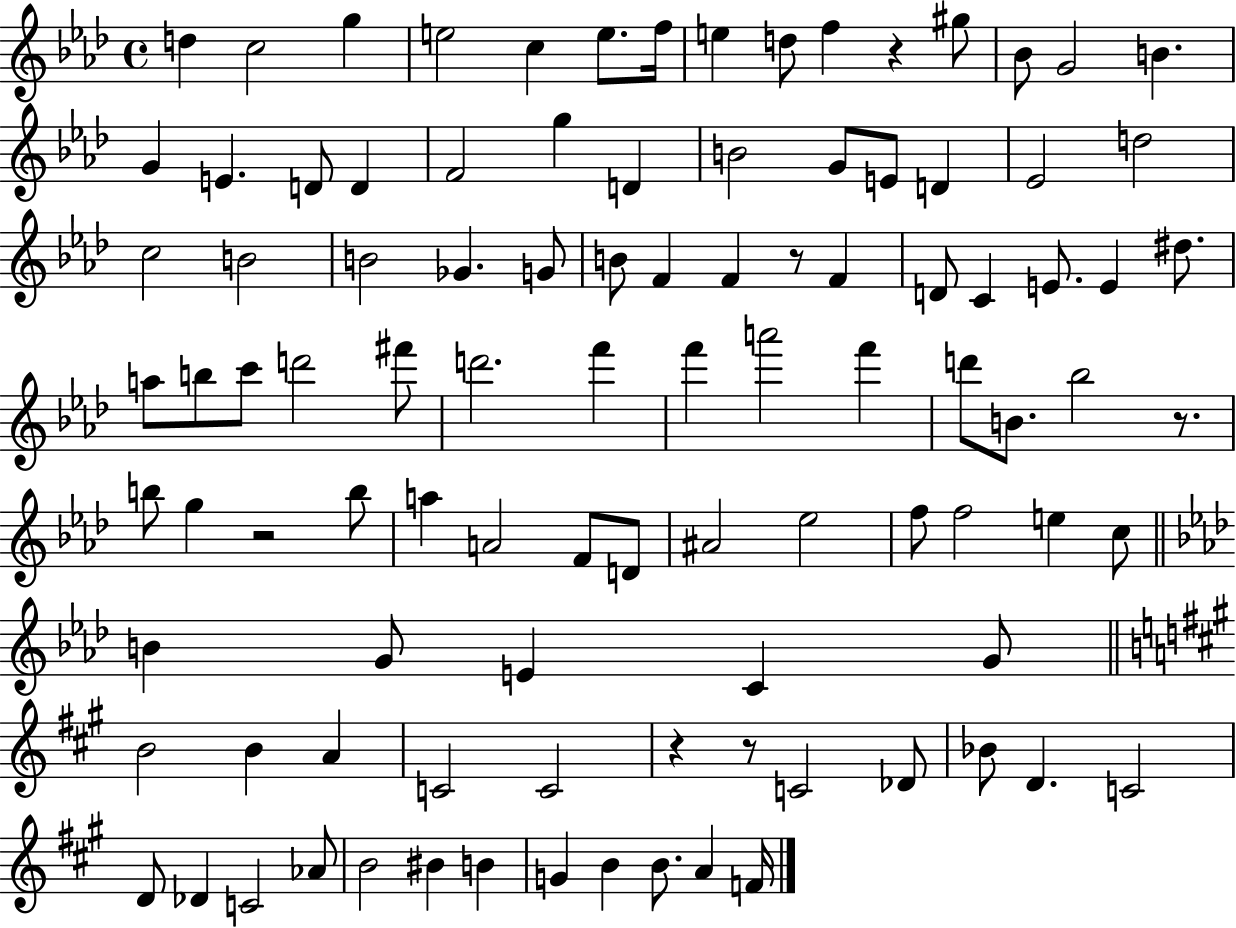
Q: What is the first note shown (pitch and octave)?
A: D5